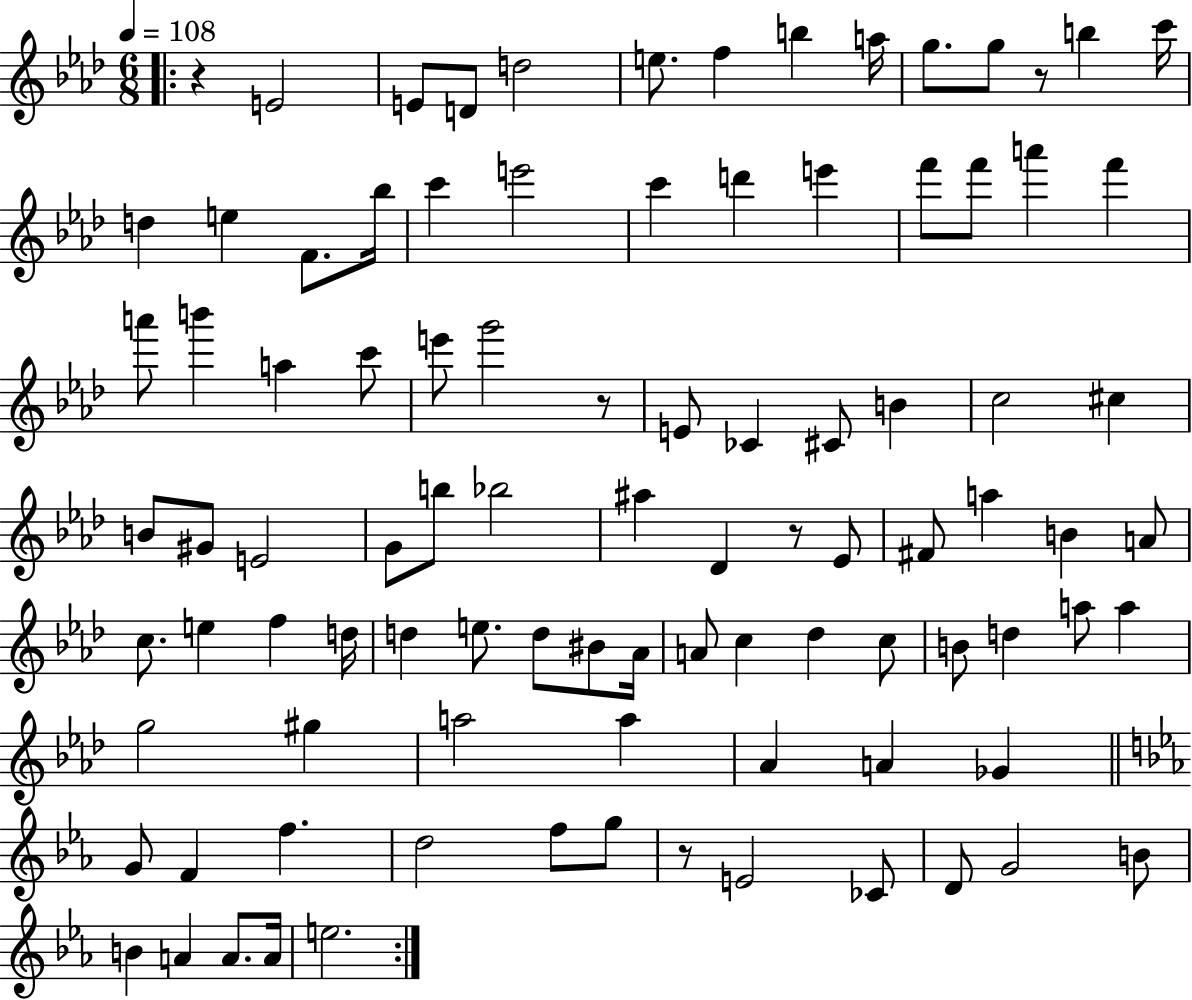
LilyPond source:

{
  \clef treble
  \numericTimeSignature
  \time 6/8
  \key aes \major
  \tempo 4 = 108
  \repeat volta 2 { \bar ".|:" r4 e'2 | e'8 d'8 d''2 | e''8. f''4 b''4 a''16 | g''8. g''8 r8 b''4 c'''16 | \break d''4 e''4 f'8. bes''16 | c'''4 e'''2 | c'''4 d'''4 e'''4 | f'''8 f'''8 a'''4 f'''4 | \break a'''8 b'''4 a''4 c'''8 | e'''8 g'''2 r8 | e'8 ces'4 cis'8 b'4 | c''2 cis''4 | \break b'8 gis'8 e'2 | g'8 b''8 bes''2 | ais''4 des'4 r8 ees'8 | fis'8 a''4 b'4 a'8 | \break c''8. e''4 f''4 d''16 | d''4 e''8. d''8 bis'8 aes'16 | a'8 c''4 des''4 c''8 | b'8 d''4 a''8 a''4 | \break g''2 gis''4 | a''2 a''4 | aes'4 a'4 ges'4 | \bar "||" \break \key ees \major g'8 f'4 f''4. | d''2 f''8 g''8 | r8 e'2 ces'8 | d'8 g'2 b'8 | \break b'4 a'4 a'8. a'16 | e''2. | }
}